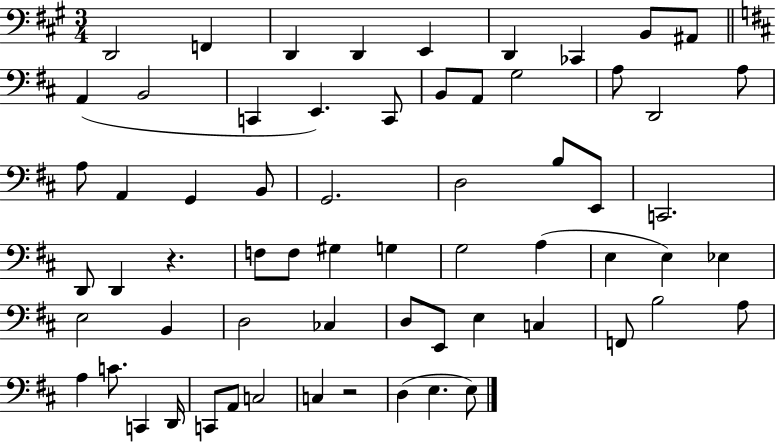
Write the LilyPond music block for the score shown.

{
  \clef bass
  \numericTimeSignature
  \time 3/4
  \key a \major
  d,2 f,4 | d,4 d,4 e,4 | d,4 ces,4 b,8 ais,8 | \bar "||" \break \key d \major a,4( b,2 | c,4 e,4.) c,8 | b,8 a,8 g2 | a8 d,2 a8 | \break a8 a,4 g,4 b,8 | g,2. | d2 b8 e,8 | c,2. | \break d,8 d,4 r4. | f8 f8 gis4 g4 | g2 a4( | e4 e4) ees4 | \break e2 b,4 | d2 ces4 | d8 e,8 e4 c4 | f,8 b2 a8 | \break a4 c'8. c,4 d,16 | c,8 a,8 c2 | c4 r2 | d4( e4. e8) | \break \bar "|."
}